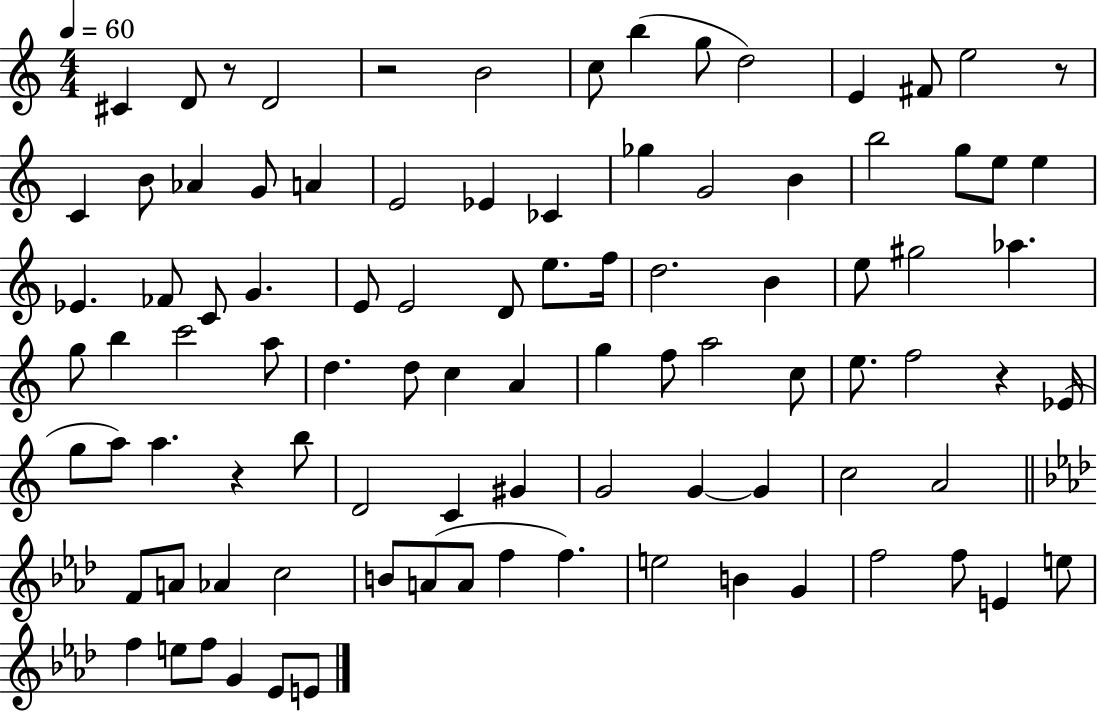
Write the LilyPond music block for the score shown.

{
  \clef treble
  \numericTimeSignature
  \time 4/4
  \key c \major
  \tempo 4 = 60
  cis'4 d'8 r8 d'2 | r2 b'2 | c''8 b''4( g''8 d''2) | e'4 fis'8 e''2 r8 | \break c'4 b'8 aes'4 g'8 a'4 | e'2 ees'4 ces'4 | ges''4 g'2 b'4 | b''2 g''8 e''8 e''4 | \break ees'4. fes'8 c'8 g'4. | e'8 e'2 d'8 e''8. f''16 | d''2. b'4 | e''8 gis''2 aes''4. | \break g''8 b''4 c'''2 a''8 | d''4. d''8 c''4 a'4 | g''4 f''8 a''2 c''8 | e''8. f''2 r4 ees'16( | \break g''8 a''8) a''4. r4 b''8 | d'2 c'4 gis'4 | g'2 g'4~ g'4 | c''2 a'2 | \break \bar "||" \break \key f \minor f'8 a'8 aes'4 c''2 | b'8 a'8( a'8 f''4 f''4.) | e''2 b'4 g'4 | f''2 f''8 e'4 e''8 | \break f''4 e''8 f''8 g'4 ees'8 e'8 | \bar "|."
}